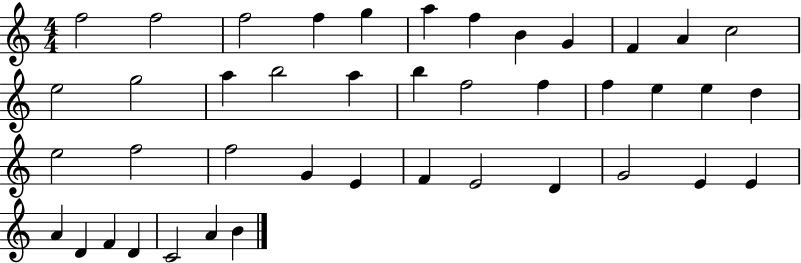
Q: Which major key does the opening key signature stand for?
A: C major